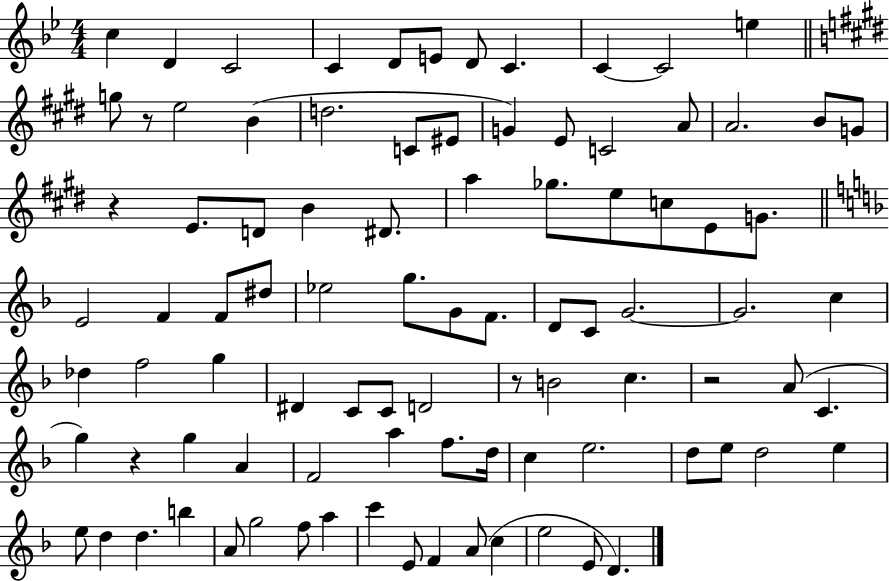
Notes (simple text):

C5/q D4/q C4/h C4/q D4/e E4/e D4/e C4/q. C4/q C4/h E5/q G5/e R/e E5/h B4/q D5/h. C4/e E#4/e G4/q E4/e C4/h A4/e A4/h. B4/e G4/e R/q E4/e. D4/e B4/q D#4/e. A5/q Gb5/e. E5/e C5/e E4/e G4/e. E4/h F4/q F4/e D#5/e Eb5/h G5/e. G4/e F4/e. D4/e C4/e G4/h. G4/h. C5/q Db5/q F5/h G5/q D#4/q C4/e C4/e D4/h R/e B4/h C5/q. R/h A4/e C4/q. G5/q R/q G5/q A4/q F4/h A5/q F5/e. D5/s C5/q E5/h. D5/e E5/e D5/h E5/q E5/e D5/q D5/q. B5/q A4/e G5/h F5/e A5/q C6/q E4/e F4/q A4/e C5/q E5/h E4/e D4/q.